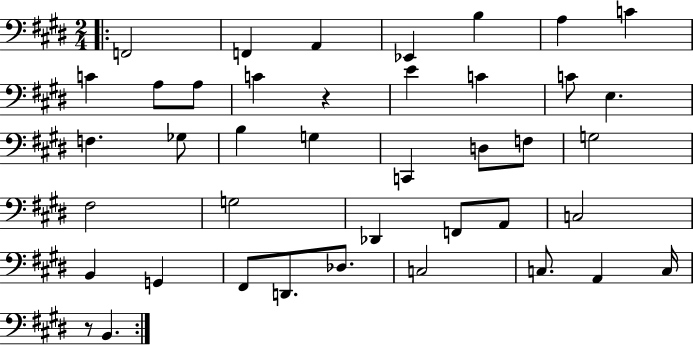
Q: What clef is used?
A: bass